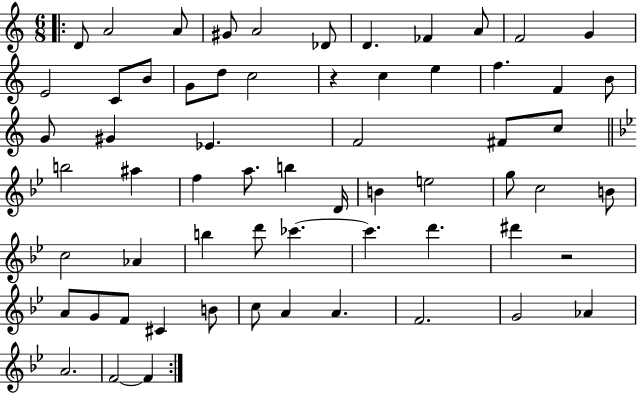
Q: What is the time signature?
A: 6/8